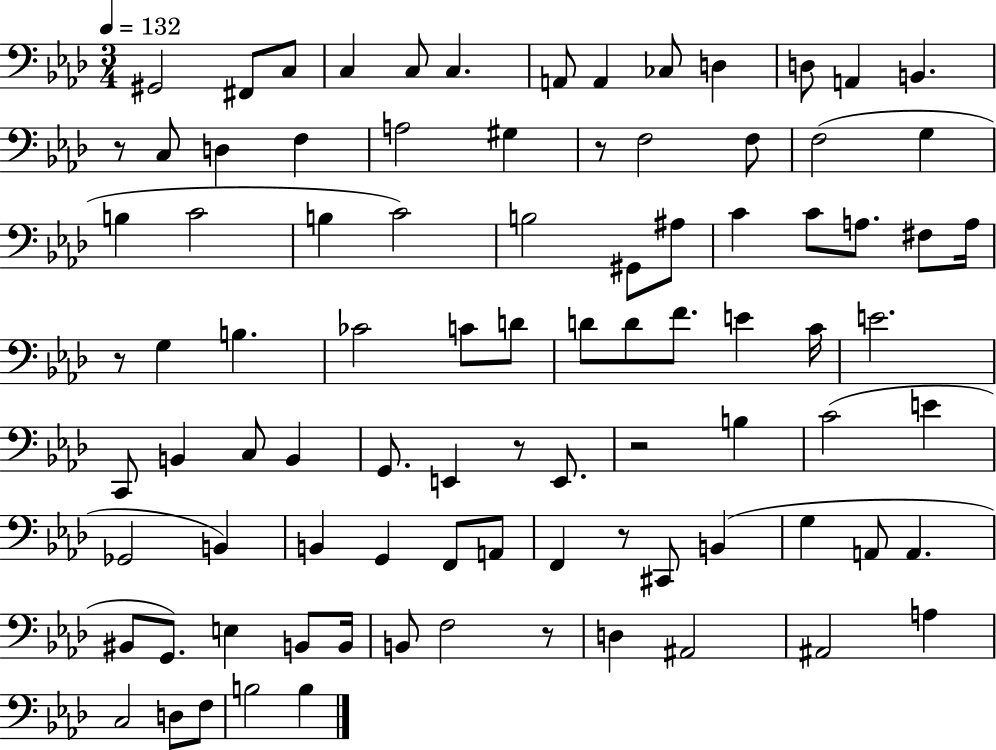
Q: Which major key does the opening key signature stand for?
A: Ab major